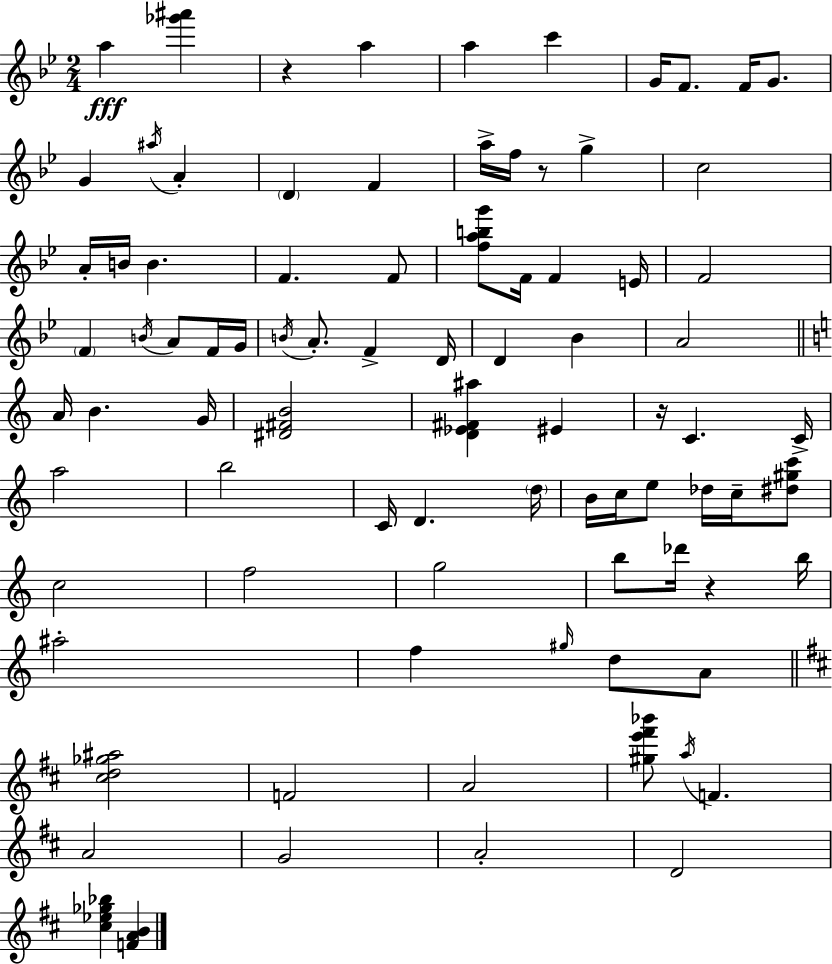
X:1
T:
M:2/4
L:1/8
K:Bb
!fff!a2 [_g'^a']2 | z2 a2 | a2 c'2 | G/2 F3/2 F/2 G3/2 |
G2 {/^a/2} .=A2 | D2 F2 | !accent!a/2 f/2 z !accent!g2 | c4 |
.A/2 =B/2 =B3 | F3 F | [fa=bg'] F/2 F2 =E/2 | F4 |
F2 {/=B/2} A F/2 G/2 | {/=B/2} .A3/2 !accent!F2 D/2 | D2 B2 | A4 ||
K:C
A/2 B3 G/2 | [^D^FB]4 | [D_E^F^a]2 ^E2 | z/2 C3 !accent!C/2 |
a4 | b4 | C/2 D3 d/2 | B/2 c/2 e _d/2 !tenuto!c/2 [^d^gc'] |
c4 | f4 | g4 | b _d'/2 z2 b/2 |
.^a4 | f2 {^g/2} d A ||
K:D
[cd_g^a]4 | =F4 | A4 | [^ge'f'_b'] {/a/2} =F3 |
A4 | G4 | .A4 | D4 |
[c_e_g_b]2 [=FA=B]2 |]